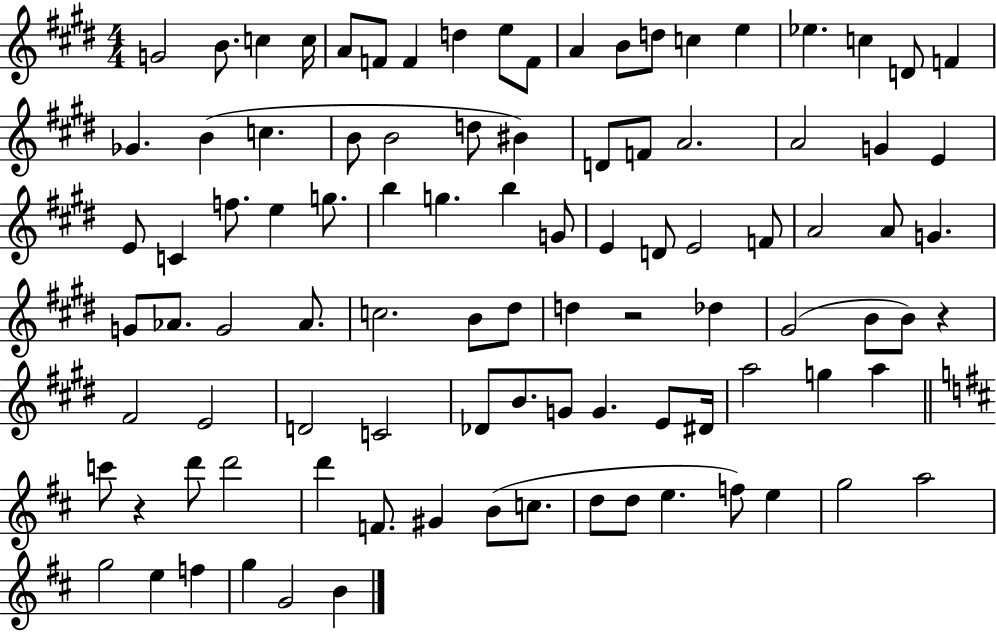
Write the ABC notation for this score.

X:1
T:
M:4/4
L:1/8
K:E
=G4 B3/2 =c2 =c/2 | A =F =F2 =d2 e =F | A2 B =d =c2 e2 | _e3 =c2 =D =F2 |
_G3 (B2 =c3 | B B4 =d ^B2) | =D =F A6 | A4 =G2 E2 |
E =C2 =f3/2 e2 =g3/2 | b2 =g3 b2 =G | E2 =D E4 =F | A4 A =G3 |
=G _A3/2 =G4 _A3/2 | =c6 B d | =d2 z4 _d2 | (G4 B B) z2 |
F4 E4 | =D4 =C4 | _D B3/2 =G =G3 E ^D/2 | a4 =g2 a2 ||
K:D
=c' z2 d' d'4 | d'2 =F3/2 ^G2 (B =c3/2 | d d e3 =f) e2 | g4 a4 |
g4 e2 =f2 | g2 G4 B2 |]